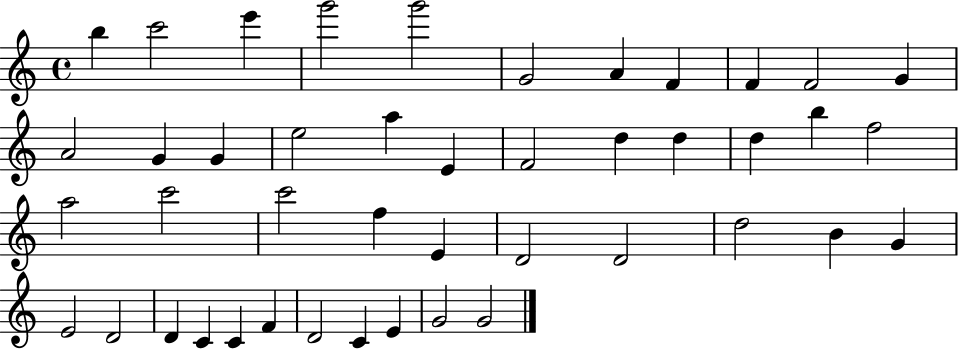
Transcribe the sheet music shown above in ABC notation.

X:1
T:
M:C
L:1/8
K:C
b2 c'4 e'2 | g'4 g'4 | G4 A2 F2 | F2 F4 G2 |
A4 G2 G2 | e4 a2 E2 | F4 d2 d2 | d2 b2 f4 |
a4 c'4 | c'4 f2 E2 | D4 D4 | d4 B2 G2 |
E4 D4 | D2 C2 C2 F2 | D4 C2 E2 | G4 G4 |]